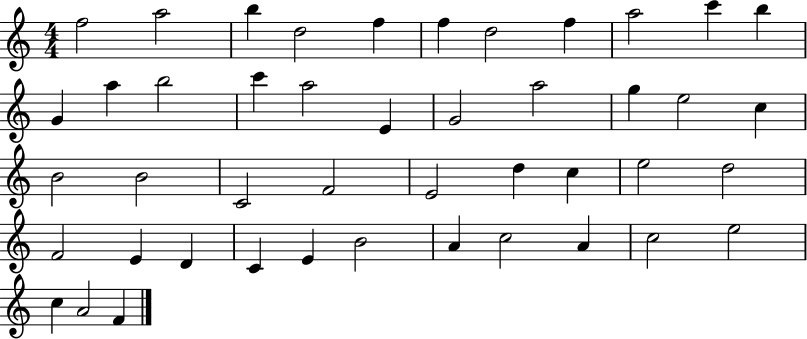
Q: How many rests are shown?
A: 0